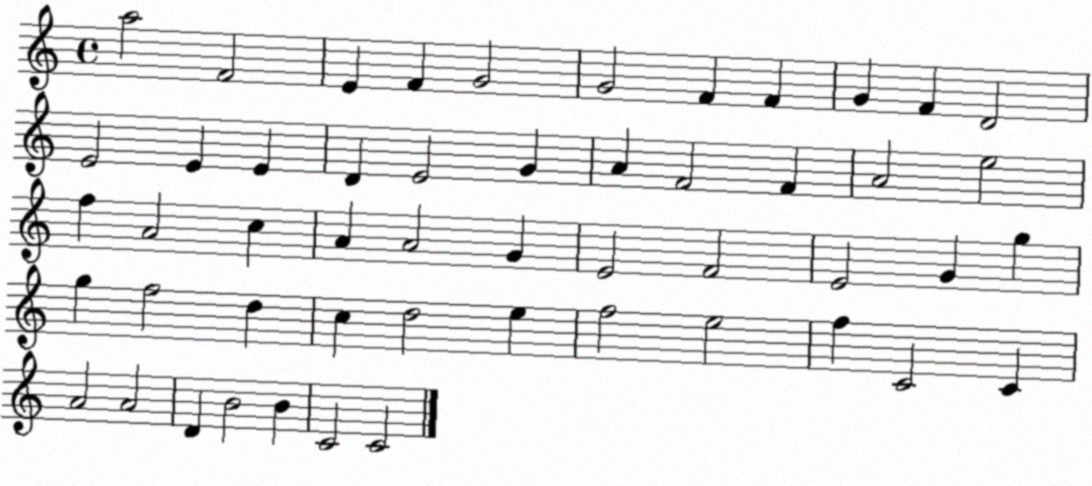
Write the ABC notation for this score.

X:1
T:
M:C
L:1/8
K:C
a4 F4 | E2 F2 G4 | G4 F2 F2 | G2 F2 D4 |
E4 E2 E2 | D2 E4 G2 | A2 F4 F2 | A4 e4 |
f2 A4 c2 | A2 A4 G2 | E4 F4 | E4 G2 g2 |
g2 f4 d2 | c2 d4 e2 | f4 e4 | f2 C4 C2 |
A4 A4 | D2 B4 B2 | C4 C4 |]